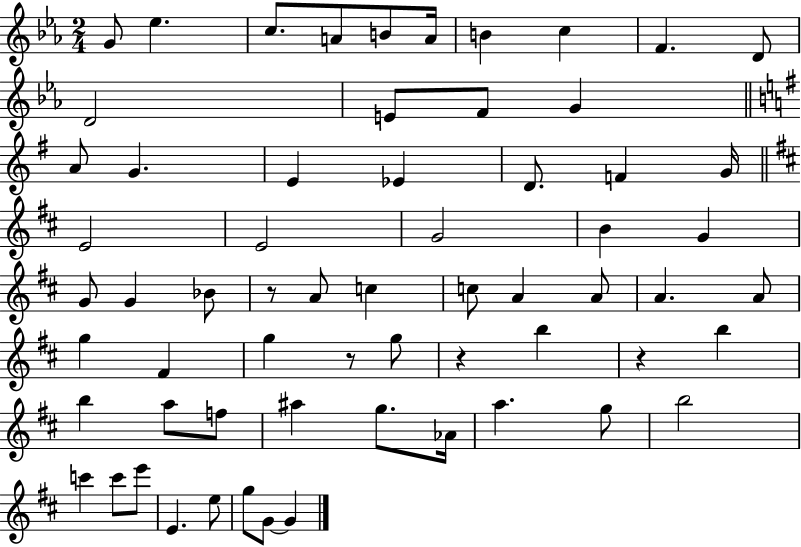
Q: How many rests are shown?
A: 4